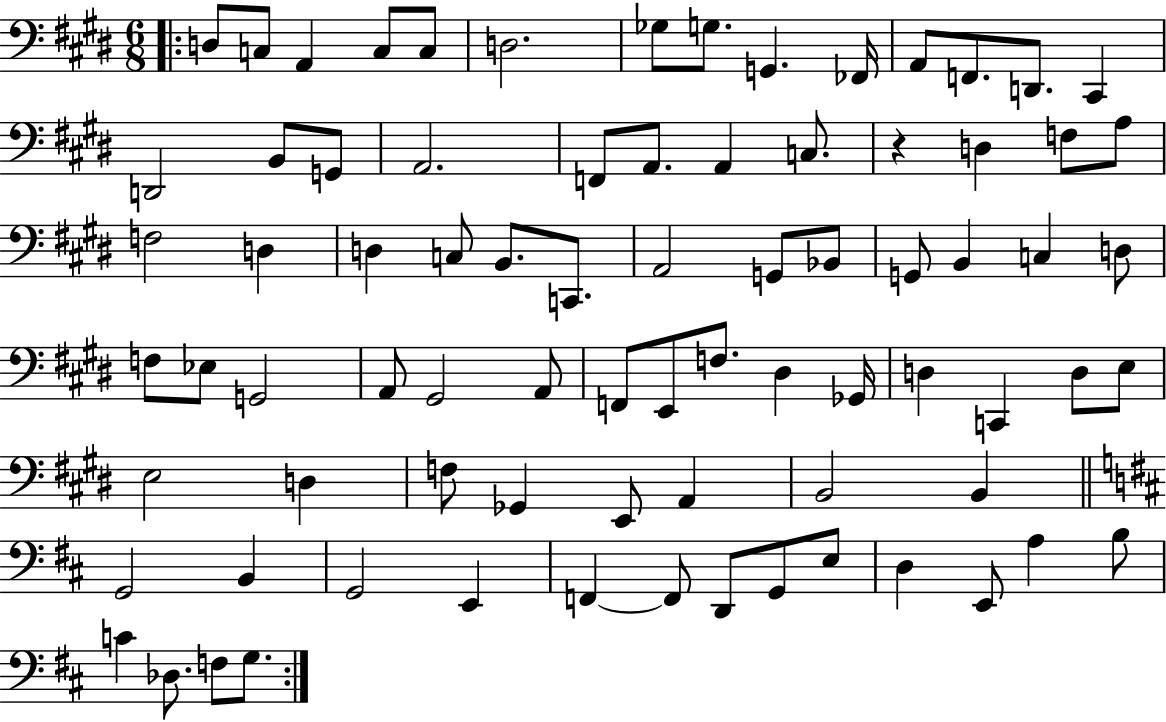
{
  \clef bass
  \numericTimeSignature
  \time 6/8
  \key e \major
  \repeat volta 2 { \bar ".|:" d8 c8 a,4 c8 c8 | d2. | ges8 g8. g,4. fes,16 | a,8 f,8. d,8. cis,4 | \break d,2 b,8 g,8 | a,2. | f,8 a,8. a,4 c8. | r4 d4 f8 a8 | \break f2 d4 | d4 c8 b,8. c,8. | a,2 g,8 bes,8 | g,8 b,4 c4 d8 | \break f8 ees8 g,2 | a,8 gis,2 a,8 | f,8 e,8 f8. dis4 ges,16 | d4 c,4 d8 e8 | \break e2 d4 | f8 ges,4 e,8 a,4 | b,2 b,4 | \bar "||" \break \key d \major g,2 b,4 | g,2 e,4 | f,4~ f,8 d,8 g,8 e8 | d4 e,8 a4 b8 | \break c'4 des8. f8 g8. | }
}